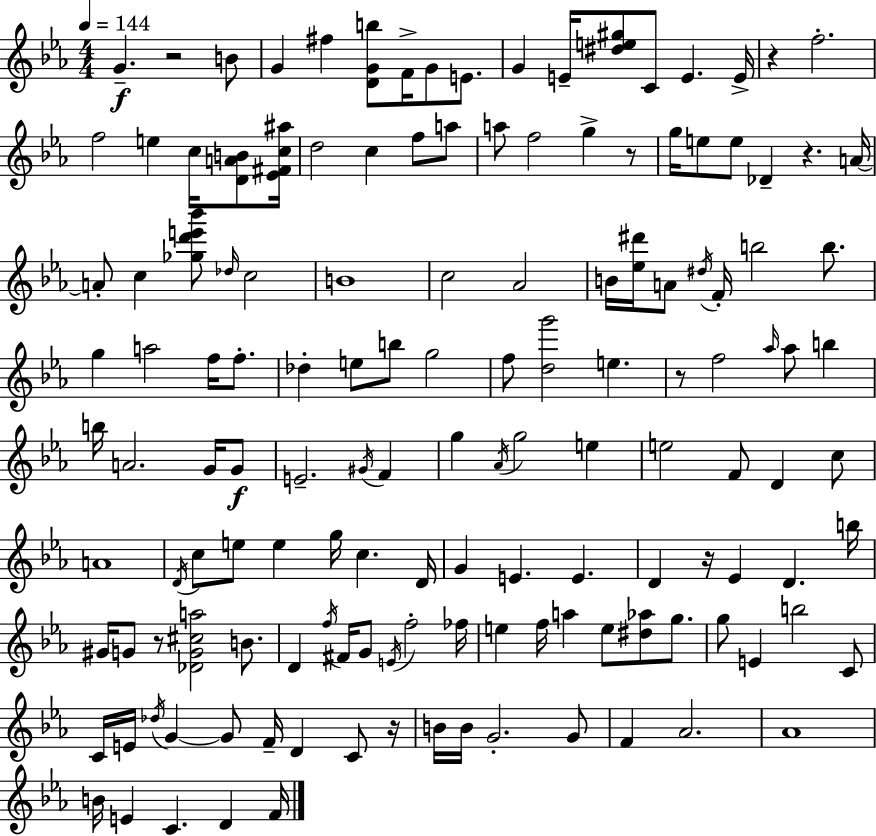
{
  \clef treble
  \numericTimeSignature
  \time 4/4
  \key ees \major
  \tempo 4 = 144
  g'4.--\f r2 b'8 | g'4 fis''4 <d' g' b''>8 f'16-> g'8 e'8. | g'4 e'16-- <dis'' e'' gis''>8 c'8 e'4. e'16-> | r4 f''2.-. | \break f''2 e''4 c''16 <d' a' b'>8 <ees' fis' c'' ais''>16 | d''2 c''4 f''8 a''8 | a''8 f''2 g''4-> r8 | g''16 e''8 e''8 des'4-- r4. a'16~ | \break a'8-. c''4 <ges'' d''' e''' bes'''>8 \grace { des''16 } c''2 | b'1 | c''2 aes'2 | b'16 <ees'' dis'''>16 a'8 \acciaccatura { dis''16 } f'16-. b''2 b''8. | \break g''4 a''2 f''16 f''8.-. | des''4-. e''8 b''8 g''2 | f''8 <d'' g'''>2 e''4. | r8 f''2 \grace { aes''16 } aes''8 b''4 | \break b''16 a'2. g'16 g'8\f | e'2.-- \acciaccatura { gis'16 } f'4 | g''4 \acciaccatura { aes'16 } g''2 e''4 | e''2 f'8 d'4 c''8 | \break a'1 | \acciaccatura { d'16 } c''8 e''8 e''4 g''16 c''4. d'16 | g'4 e'4. e'4. | d'4 r16 ees'4 d'4. b''16 | \break gis'16 g'8 r8 <des' g' cis'' a''>2 b'8. | d'4 \acciaccatura { f''16 } fis'16 g'8 \acciaccatura { e'16 } f''2-. fes''16 | e''4 f''16 a''4 e''8 <dis'' aes''>8 g''8. | g''8 e'4 b''2 c'8 | \break c'16 e'16 \acciaccatura { des''16 } g'4~ g'8 f'16-- d'4 c'8 r16 | b'16 b'16 g'2.-. g'8 | f'4 aes'2. | aes'1 | \break b'16 e'4 c'4. d'4 f'16 | \bar "|."
}